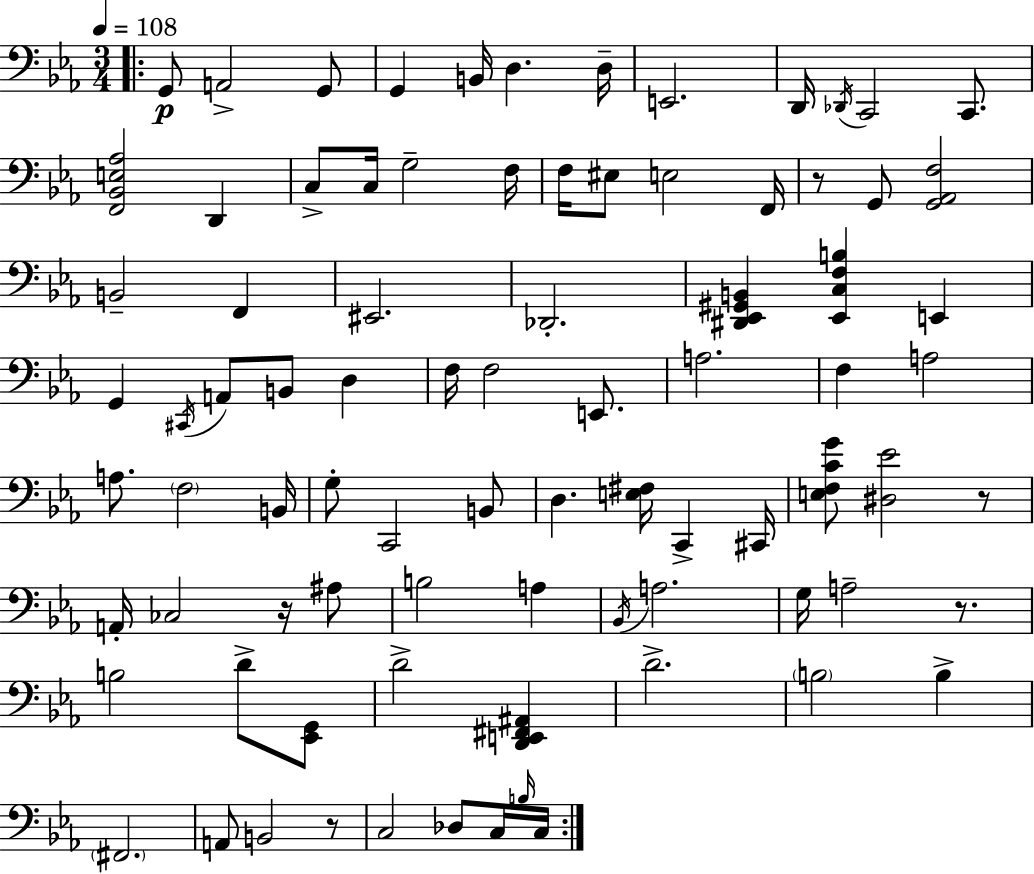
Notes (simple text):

G2/e A2/h G2/e G2/q B2/s D3/q. D3/s E2/h. D2/s {Db2/s} C2/h C2/e. [F2,Bb2,E3,Ab3]/h D2/q C3/e C3/s G3/h F3/s F3/s E#3/e E3/h F2/s R/e G2/e [G2,Ab2,F3]/h B2/h F2/q E#2/h. Db2/h. [D#2,Eb2,G#2,B2]/q [Eb2,C3,F3,B3]/q E2/q G2/q {C#2/s} A2/e B2/e D3/q F3/s F3/h E2/e. A3/h. F3/q A3/h A3/e. F3/h B2/s G3/e C2/h B2/e D3/q. [E3,F#3]/s C2/q C#2/s [E3,F3,C4,G4]/e [D#3,Eb4]/h R/e A2/s Cb3/h R/s A#3/e B3/h A3/q {Bb2/s} A3/h. G3/s A3/h R/e. B3/h D4/e [Eb2,G2]/e D4/h [D2,E2,F#2,A#2]/q D4/h. B3/h B3/q F#2/h. A2/e B2/h R/e C3/h Db3/e C3/s {B3/s} C3/s